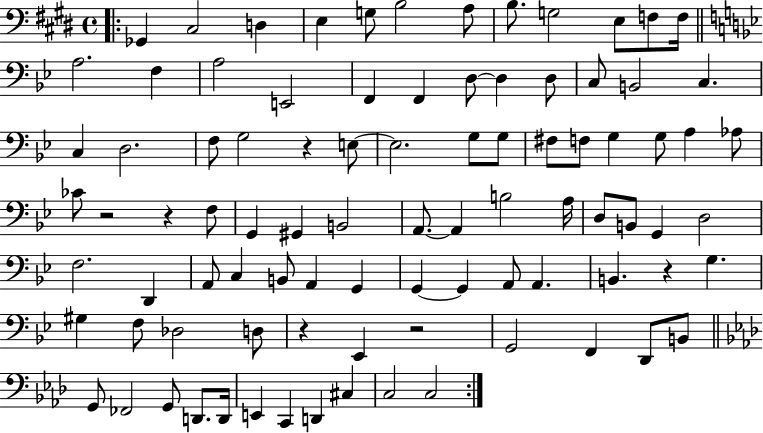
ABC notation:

X:1
T:
M:C
L:1/8
K:E clef=bass
|: _G,,2 C,4 =D,2 | E,2 =G, B,4 A, | B,3/2 =G,4 E, =F, =F,/2 ||
K:Bb clef=bass
A,6 F,2 | A,4 =E,,4 | F,,2 F,,2 D,- D,2 D, | C, =B,,4 C,3 |
C,2 D,6 | F, G,4 z2 =E,- | =E,6 G, G, | ^F, =F, G,2 G, A,2 _A, |
_C z4 z2 F, | G,,2 ^G,,2 =B,,4 | A,,3/2- A,,2 =B,4 A,/2 | D, =B,, G,,2 D,4 |
F,6 D,,2 | A,, C,2 =B,, A,,2 G,,2 | G,,2- G,,2 A,, A,,3 | =B,,3 z2 G,3 |
^G,2 F, _D,4 =D, | z2 E,,2 z4 | G,,4 F,,2 D,, =B,, ||
K:Fm clef=bass
G,, _F,,4 G,, =D,,3/2 =D,,/2 | =E,,2 C,,2 =D,,2 ^C,2 | C,4 C,4 :|